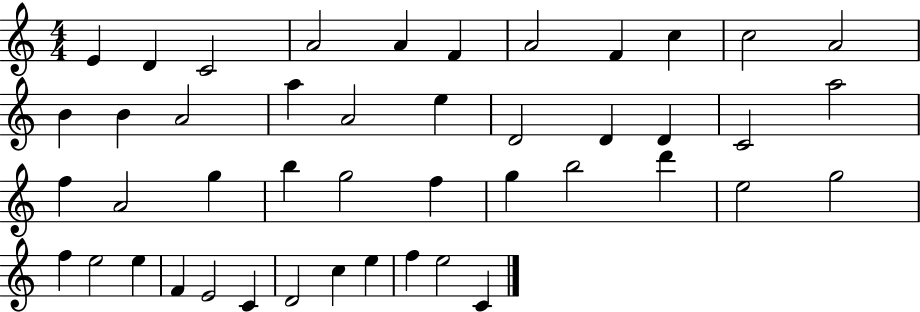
{
  \clef treble
  \numericTimeSignature
  \time 4/4
  \key c \major
  e'4 d'4 c'2 | a'2 a'4 f'4 | a'2 f'4 c''4 | c''2 a'2 | \break b'4 b'4 a'2 | a''4 a'2 e''4 | d'2 d'4 d'4 | c'2 a''2 | \break f''4 a'2 g''4 | b''4 g''2 f''4 | g''4 b''2 d'''4 | e''2 g''2 | \break f''4 e''2 e''4 | f'4 e'2 c'4 | d'2 c''4 e''4 | f''4 e''2 c'4 | \break \bar "|."
}